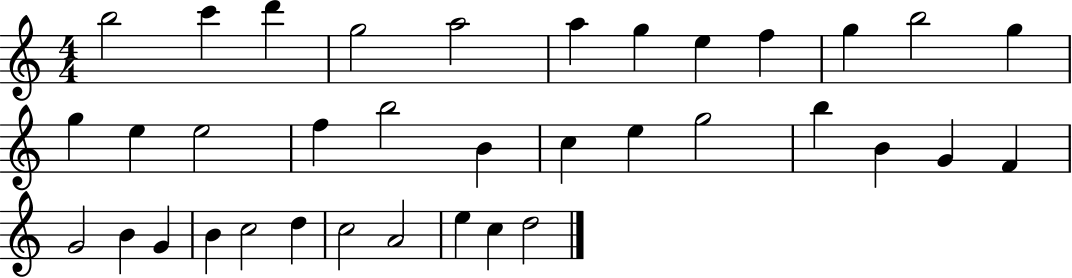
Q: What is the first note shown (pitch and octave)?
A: B5